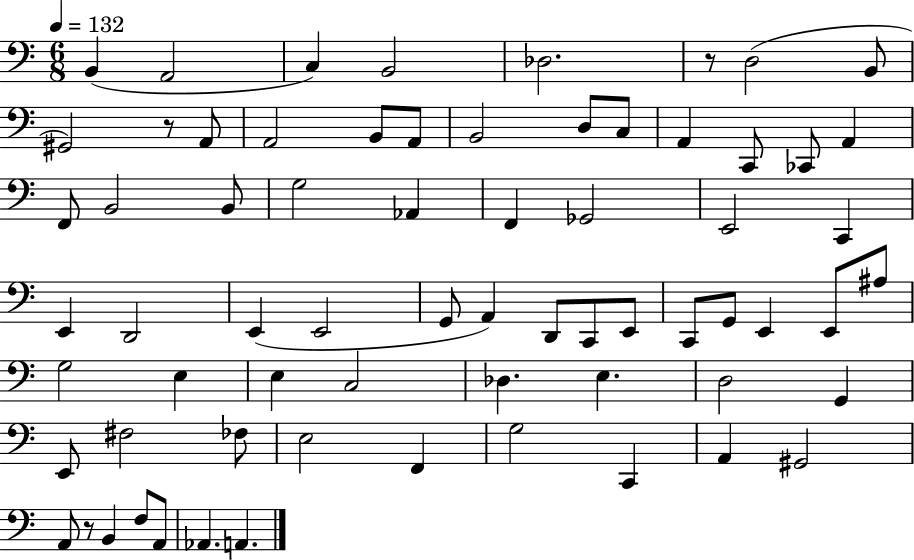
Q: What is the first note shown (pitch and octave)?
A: B2